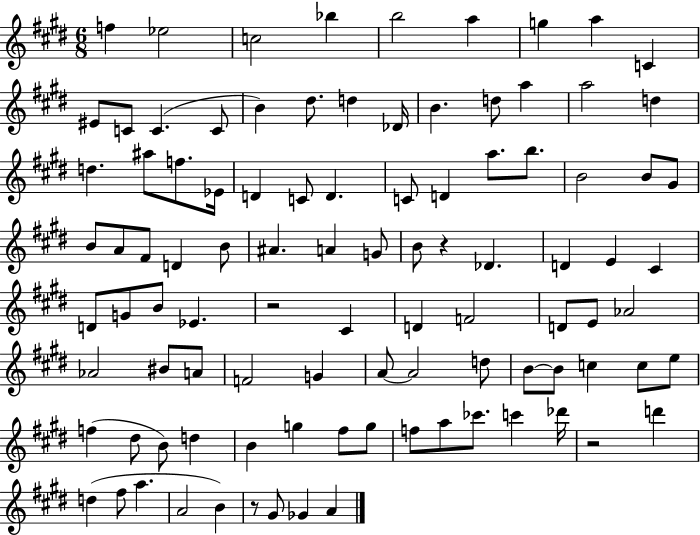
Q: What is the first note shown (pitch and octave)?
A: F5